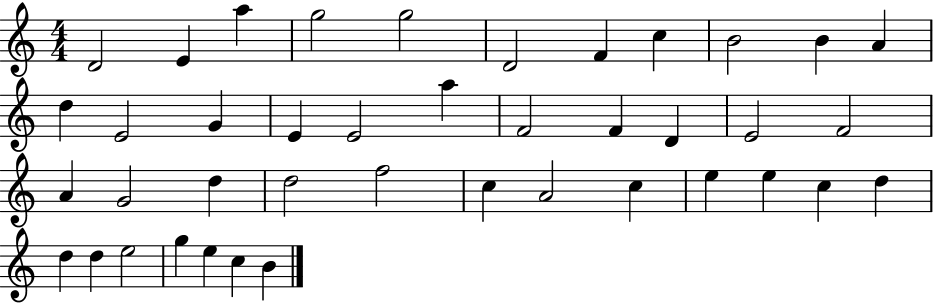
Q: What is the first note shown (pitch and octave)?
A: D4